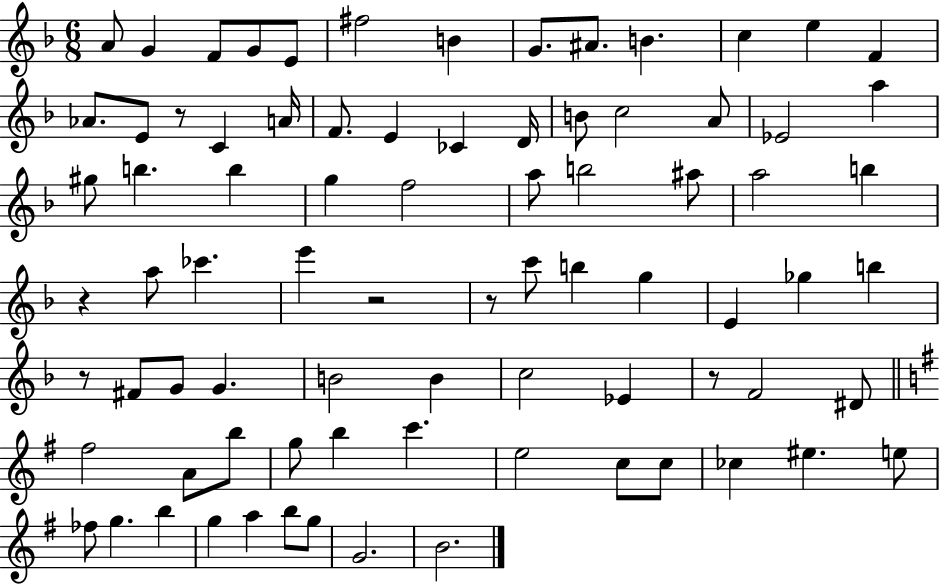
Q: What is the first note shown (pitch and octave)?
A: A4